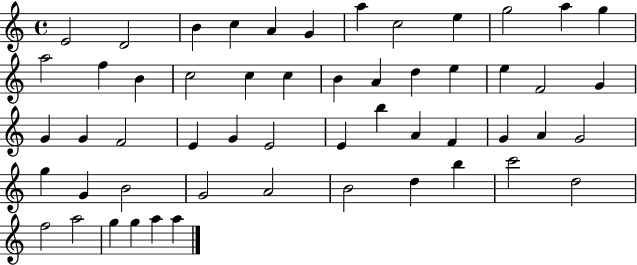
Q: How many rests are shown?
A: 0